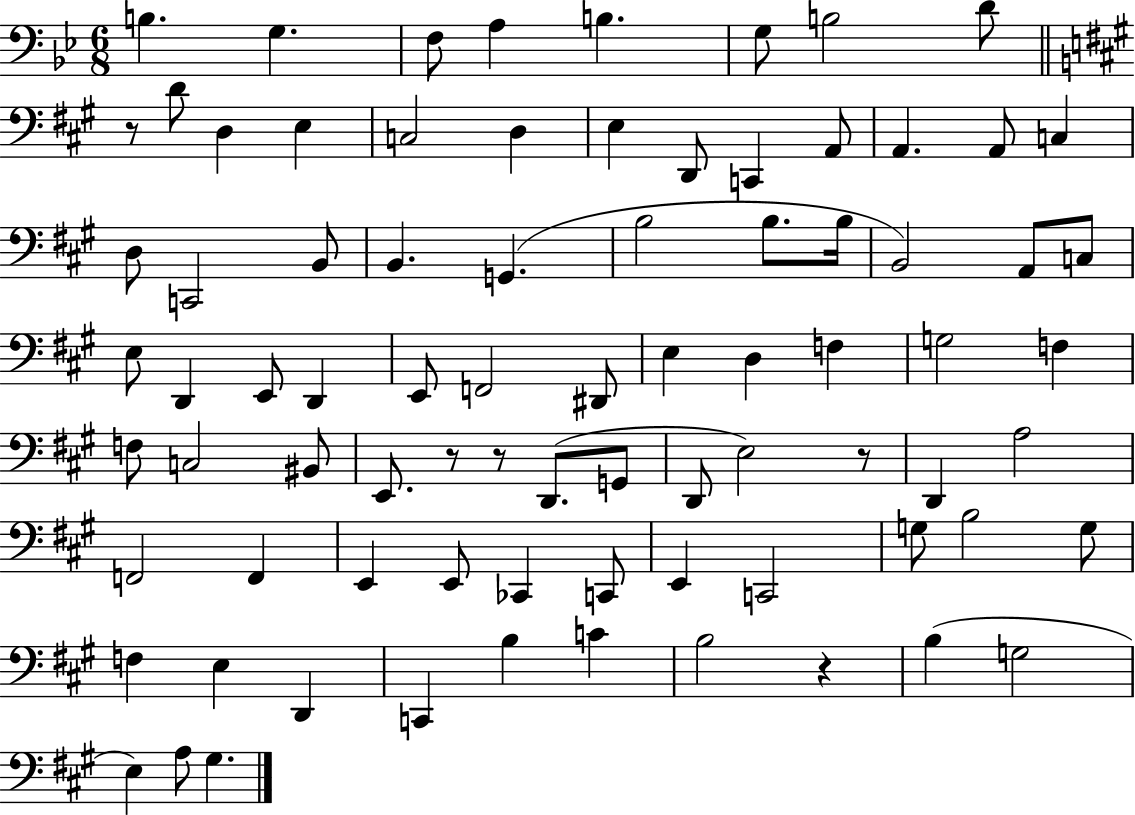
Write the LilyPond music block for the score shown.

{
  \clef bass
  \numericTimeSignature
  \time 6/8
  \key bes \major
  b4. g4. | f8 a4 b4. | g8 b2 d'8 | \bar "||" \break \key a \major r8 d'8 d4 e4 | c2 d4 | e4 d,8 c,4 a,8 | a,4. a,8 c4 | \break d8 c,2 b,8 | b,4. g,4.( | b2 b8. b16 | b,2) a,8 c8 | \break e8 d,4 e,8 d,4 | e,8 f,2 dis,8 | e4 d4 f4 | g2 f4 | \break f8 c2 bis,8 | e,8. r8 r8 d,8.( g,8 | d,8 e2) r8 | d,4 a2 | \break f,2 f,4 | e,4 e,8 ces,4 c,8 | e,4 c,2 | g8 b2 g8 | \break f4 e4 d,4 | c,4 b4 c'4 | b2 r4 | b4( g2 | \break e4) a8 gis4. | \bar "|."
}